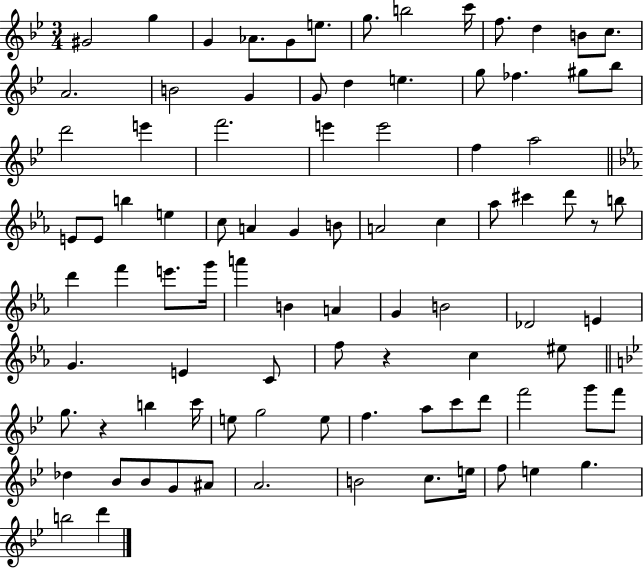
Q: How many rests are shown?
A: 3